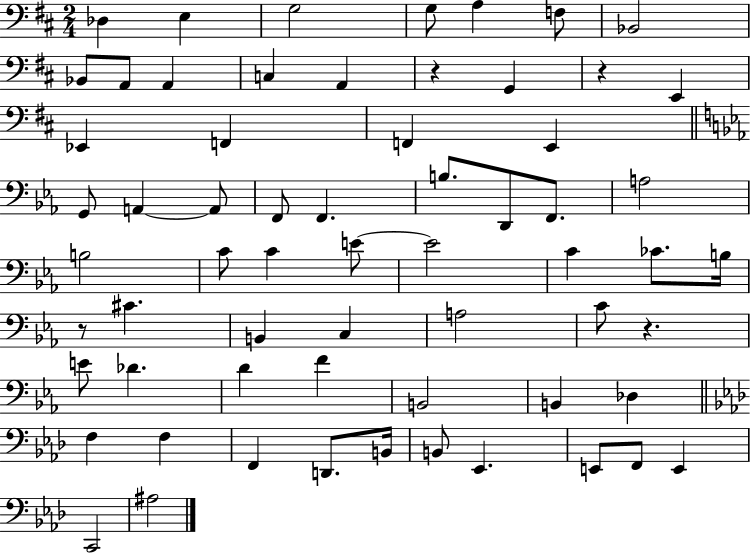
X:1
T:
M:2/4
L:1/8
K:D clef=bass
_D,2 E,2 | G,4 | G, A,2 =F, | _B,,4 |
_B,, A,, A,,2 | =C,2 A,,2 | z2 G,,2 | z2 E,,2 |
_E,,2 =F,,2 | =F,,2 E,,2 ||
K:Cm clef=bass
G,, =A,,2- =A,, | F,, F,,3 | =B,3/2 D,, F,,3/2 | =A,4 |
=B,4 | C C2 =E- | =E4 | C2 _C3/2 =B,/2 |
z ^C3 | =B,,2 C,2 | =A,4 | C z3 |
=E _D3 | D2 F2 | =B,,4 | =B,,2 _D,2 ||
K:Ab clef=bass
F,2 F,2 | F,,2 =D,,3/2 =B,,/2 | =B,, E,,3 | =E,, F,, =E,,2 |
C,,4 | ^A,4 |]